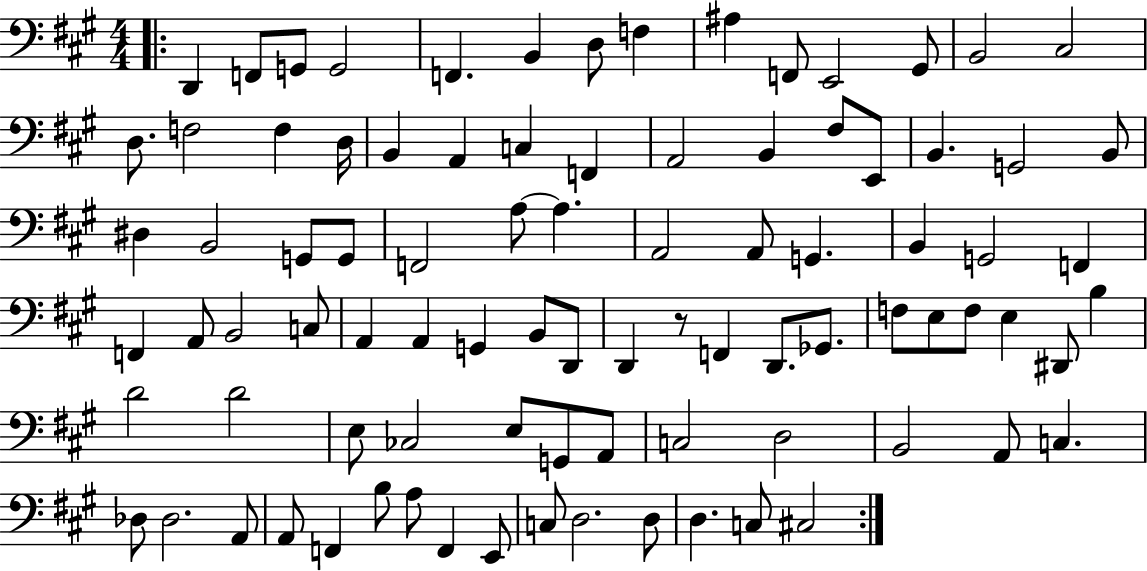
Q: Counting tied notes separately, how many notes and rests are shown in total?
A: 89